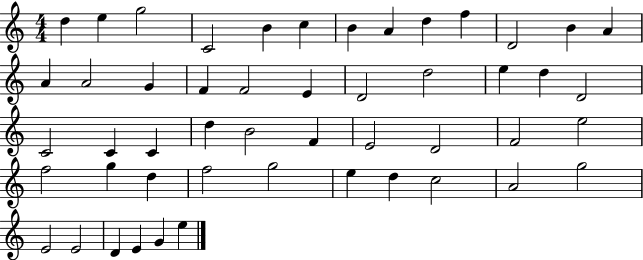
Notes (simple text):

D5/q E5/q G5/h C4/h B4/q C5/q B4/q A4/q D5/q F5/q D4/h B4/q A4/q A4/q A4/h G4/q F4/q F4/h E4/q D4/h D5/h E5/q D5/q D4/h C4/h C4/q C4/q D5/q B4/h F4/q E4/h D4/h F4/h E5/h F5/h G5/q D5/q F5/h G5/h E5/q D5/q C5/h A4/h G5/h E4/h E4/h D4/q E4/q G4/q E5/q